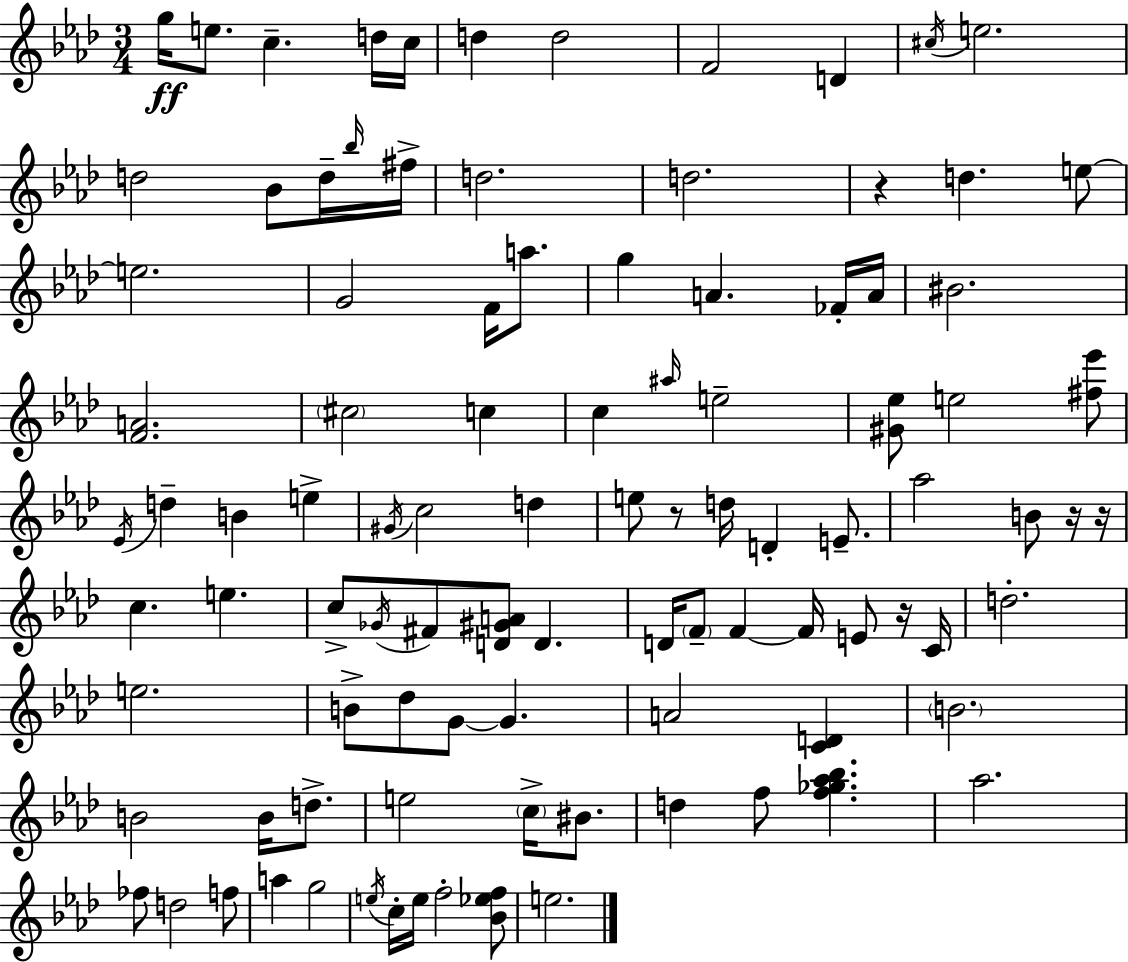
{
  \clef treble
  \numericTimeSignature
  \time 3/4
  \key aes \major
  g''16\ff e''8. c''4.-- d''16 c''16 | d''4 d''2 | f'2 d'4 | \acciaccatura { cis''16 } e''2. | \break d''2 bes'8 d''16-- \grace { bes''16 } fis''16-> | d''2. | d''2. | r4 d''4. e''8~ | \break e''2. | g'2 f'16 a''8. | g''4 a'4. fes'16-. a'16 | bis'2. | \break <f' a'>2. | \parenthesize cis''2 c''4 | c''4 \grace { ais''16 } e''2-- | <gis' ees''>8 e''2 <fis'' ees'''>8 | \break \acciaccatura { ees'16 } d''4-- b'4 e''4-> | \acciaccatura { gis'16 } c''2 d''4 | e''8 r8 d''16 d'4-. e'8.-- | aes''2 b'8 r16 r16 | \break c''4. e''4. | c''8-> \acciaccatura { ges'16 } fis'8 <d' gis' a'>8 d'4. | d'16 \parenthesize f'8-- f'4~ f'16 e'8 r16 c'16 | d''2.-. | \break e''2. | b'8-> des''8 g'8~ g'4. | a'2 <c' d'>4 | \parenthesize b'2. | \break b'2 b'16 d''8.-> | e''2 \parenthesize c''16-> bis'8. | d''4 f''8 <f'' ges'' aes'' bes''>4. | aes''2. | \break fes''8 d''2 f''8 | a''4 g''2 | \acciaccatura { e''16 } c''16-. e''16 f''2-. <bes' ees'' f''>8 | e''2. | \break \bar "|."
}